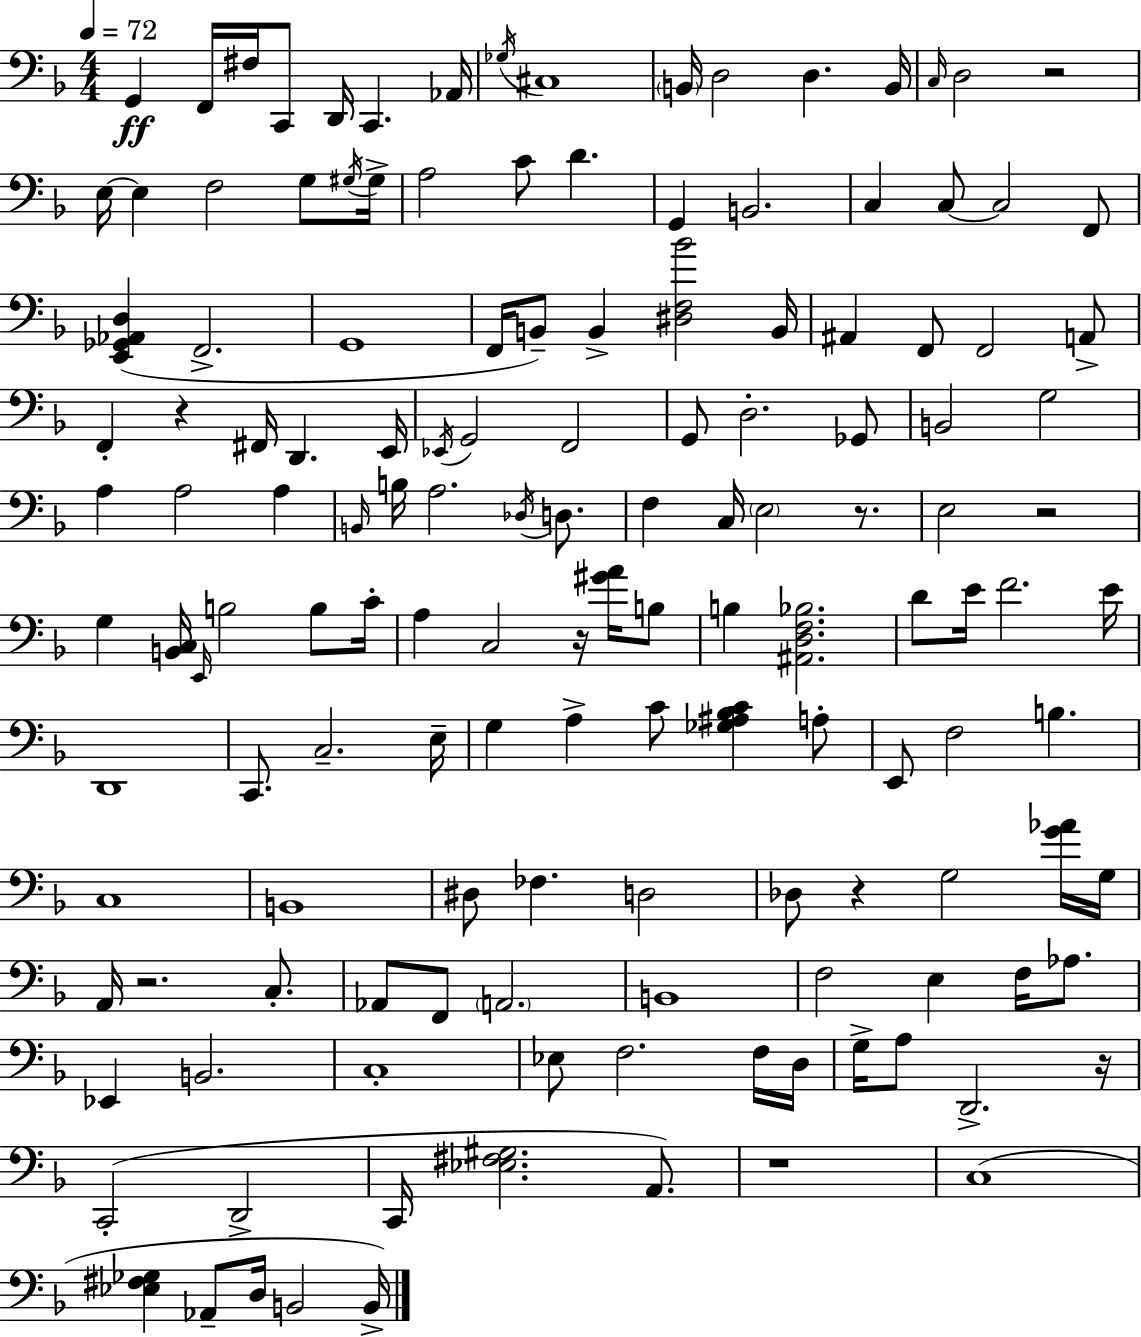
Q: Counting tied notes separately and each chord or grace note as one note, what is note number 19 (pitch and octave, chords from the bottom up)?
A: G3